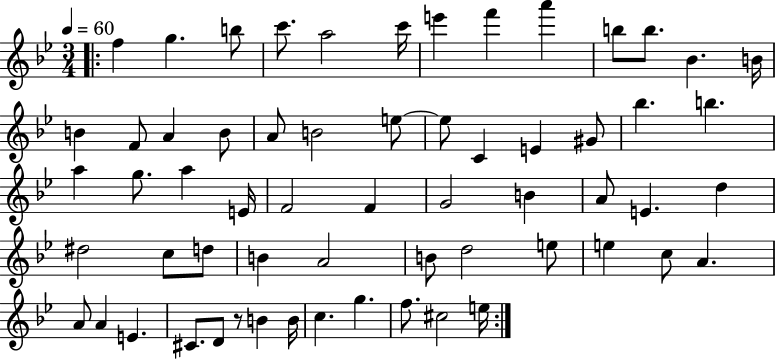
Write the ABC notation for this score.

X:1
T:
M:3/4
L:1/8
Q:1/4=60
K:Bb
|: f2 g3 =b | c'3/2 a4 c'/2 | =e'2 f'2 a'2 | =b =b3/2 _B3 =B/2 |
=B2 F A2 =B | A =B4 =e- | =e C2 =E2 ^G | b3 =b3 |
a2 g3/2 a2 =E/2 | F4 F2 | G4 =B2 | A =E3 d2 |
^d4 c =d | =B2 A4 | =B d4 =e | =e2 c A3 |
A A2 =E3 | ^C3/2 D z =B2 =B/2 | c3 g3 | f3/2 ^c4 =e/2 :|